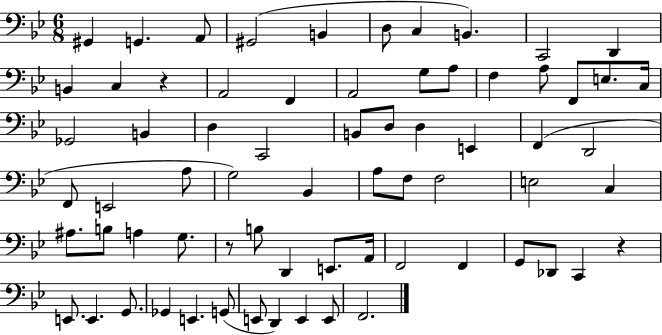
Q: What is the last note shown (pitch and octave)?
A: F2